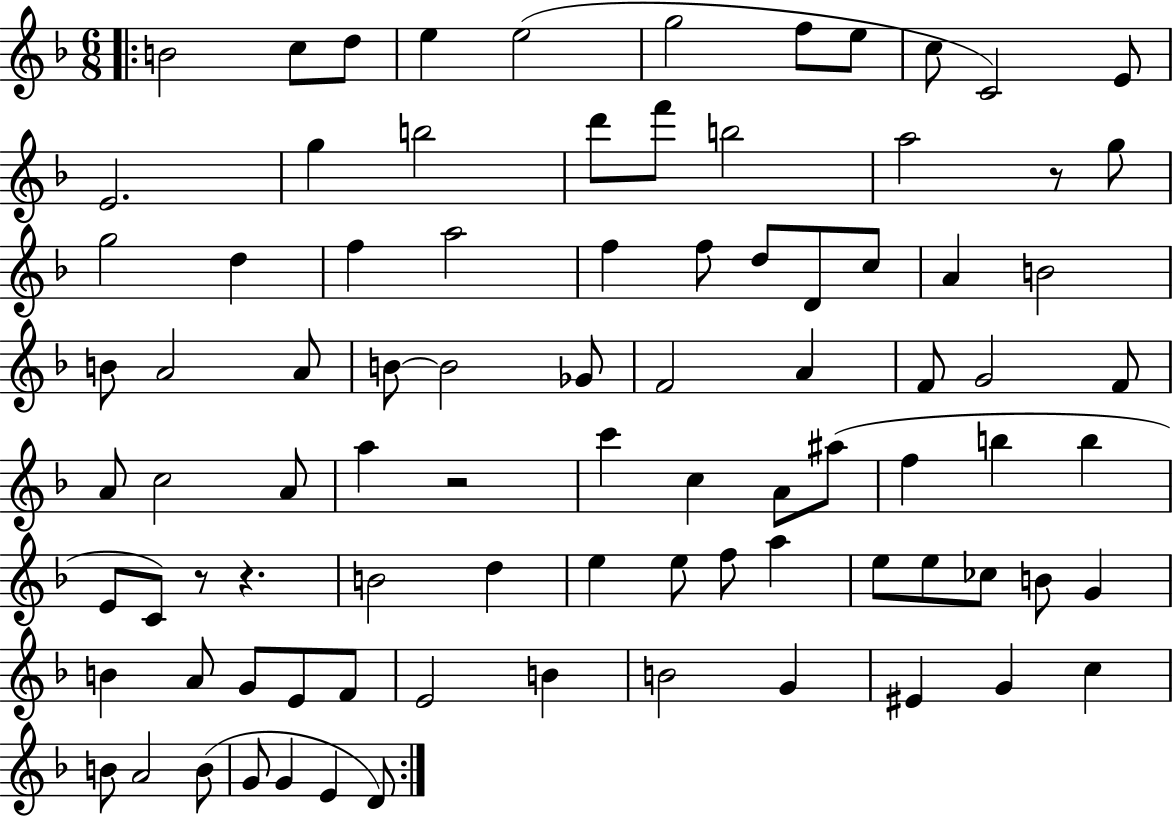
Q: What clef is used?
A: treble